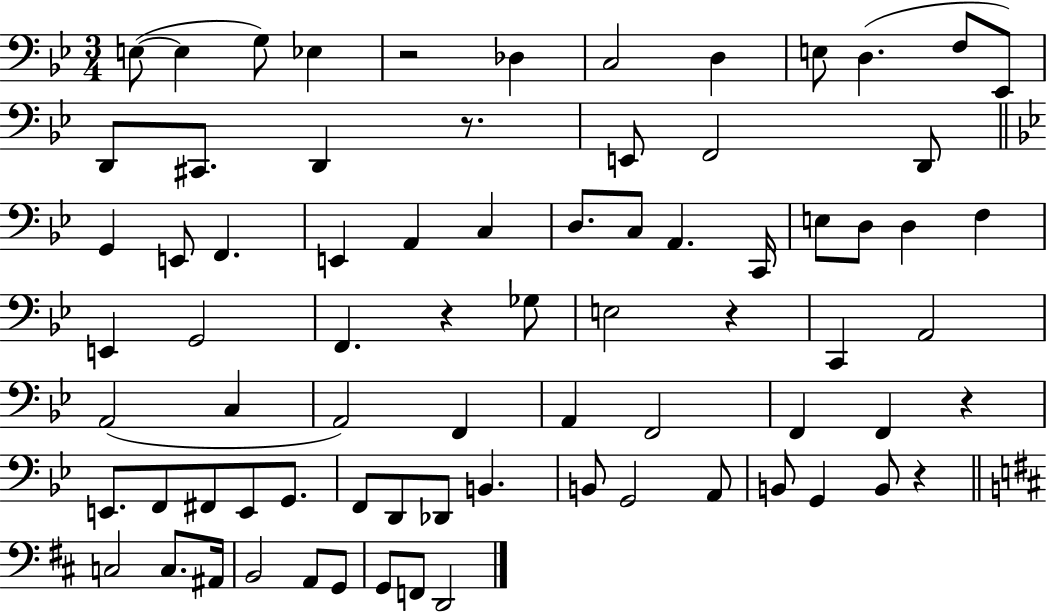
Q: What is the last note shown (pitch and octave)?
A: D2